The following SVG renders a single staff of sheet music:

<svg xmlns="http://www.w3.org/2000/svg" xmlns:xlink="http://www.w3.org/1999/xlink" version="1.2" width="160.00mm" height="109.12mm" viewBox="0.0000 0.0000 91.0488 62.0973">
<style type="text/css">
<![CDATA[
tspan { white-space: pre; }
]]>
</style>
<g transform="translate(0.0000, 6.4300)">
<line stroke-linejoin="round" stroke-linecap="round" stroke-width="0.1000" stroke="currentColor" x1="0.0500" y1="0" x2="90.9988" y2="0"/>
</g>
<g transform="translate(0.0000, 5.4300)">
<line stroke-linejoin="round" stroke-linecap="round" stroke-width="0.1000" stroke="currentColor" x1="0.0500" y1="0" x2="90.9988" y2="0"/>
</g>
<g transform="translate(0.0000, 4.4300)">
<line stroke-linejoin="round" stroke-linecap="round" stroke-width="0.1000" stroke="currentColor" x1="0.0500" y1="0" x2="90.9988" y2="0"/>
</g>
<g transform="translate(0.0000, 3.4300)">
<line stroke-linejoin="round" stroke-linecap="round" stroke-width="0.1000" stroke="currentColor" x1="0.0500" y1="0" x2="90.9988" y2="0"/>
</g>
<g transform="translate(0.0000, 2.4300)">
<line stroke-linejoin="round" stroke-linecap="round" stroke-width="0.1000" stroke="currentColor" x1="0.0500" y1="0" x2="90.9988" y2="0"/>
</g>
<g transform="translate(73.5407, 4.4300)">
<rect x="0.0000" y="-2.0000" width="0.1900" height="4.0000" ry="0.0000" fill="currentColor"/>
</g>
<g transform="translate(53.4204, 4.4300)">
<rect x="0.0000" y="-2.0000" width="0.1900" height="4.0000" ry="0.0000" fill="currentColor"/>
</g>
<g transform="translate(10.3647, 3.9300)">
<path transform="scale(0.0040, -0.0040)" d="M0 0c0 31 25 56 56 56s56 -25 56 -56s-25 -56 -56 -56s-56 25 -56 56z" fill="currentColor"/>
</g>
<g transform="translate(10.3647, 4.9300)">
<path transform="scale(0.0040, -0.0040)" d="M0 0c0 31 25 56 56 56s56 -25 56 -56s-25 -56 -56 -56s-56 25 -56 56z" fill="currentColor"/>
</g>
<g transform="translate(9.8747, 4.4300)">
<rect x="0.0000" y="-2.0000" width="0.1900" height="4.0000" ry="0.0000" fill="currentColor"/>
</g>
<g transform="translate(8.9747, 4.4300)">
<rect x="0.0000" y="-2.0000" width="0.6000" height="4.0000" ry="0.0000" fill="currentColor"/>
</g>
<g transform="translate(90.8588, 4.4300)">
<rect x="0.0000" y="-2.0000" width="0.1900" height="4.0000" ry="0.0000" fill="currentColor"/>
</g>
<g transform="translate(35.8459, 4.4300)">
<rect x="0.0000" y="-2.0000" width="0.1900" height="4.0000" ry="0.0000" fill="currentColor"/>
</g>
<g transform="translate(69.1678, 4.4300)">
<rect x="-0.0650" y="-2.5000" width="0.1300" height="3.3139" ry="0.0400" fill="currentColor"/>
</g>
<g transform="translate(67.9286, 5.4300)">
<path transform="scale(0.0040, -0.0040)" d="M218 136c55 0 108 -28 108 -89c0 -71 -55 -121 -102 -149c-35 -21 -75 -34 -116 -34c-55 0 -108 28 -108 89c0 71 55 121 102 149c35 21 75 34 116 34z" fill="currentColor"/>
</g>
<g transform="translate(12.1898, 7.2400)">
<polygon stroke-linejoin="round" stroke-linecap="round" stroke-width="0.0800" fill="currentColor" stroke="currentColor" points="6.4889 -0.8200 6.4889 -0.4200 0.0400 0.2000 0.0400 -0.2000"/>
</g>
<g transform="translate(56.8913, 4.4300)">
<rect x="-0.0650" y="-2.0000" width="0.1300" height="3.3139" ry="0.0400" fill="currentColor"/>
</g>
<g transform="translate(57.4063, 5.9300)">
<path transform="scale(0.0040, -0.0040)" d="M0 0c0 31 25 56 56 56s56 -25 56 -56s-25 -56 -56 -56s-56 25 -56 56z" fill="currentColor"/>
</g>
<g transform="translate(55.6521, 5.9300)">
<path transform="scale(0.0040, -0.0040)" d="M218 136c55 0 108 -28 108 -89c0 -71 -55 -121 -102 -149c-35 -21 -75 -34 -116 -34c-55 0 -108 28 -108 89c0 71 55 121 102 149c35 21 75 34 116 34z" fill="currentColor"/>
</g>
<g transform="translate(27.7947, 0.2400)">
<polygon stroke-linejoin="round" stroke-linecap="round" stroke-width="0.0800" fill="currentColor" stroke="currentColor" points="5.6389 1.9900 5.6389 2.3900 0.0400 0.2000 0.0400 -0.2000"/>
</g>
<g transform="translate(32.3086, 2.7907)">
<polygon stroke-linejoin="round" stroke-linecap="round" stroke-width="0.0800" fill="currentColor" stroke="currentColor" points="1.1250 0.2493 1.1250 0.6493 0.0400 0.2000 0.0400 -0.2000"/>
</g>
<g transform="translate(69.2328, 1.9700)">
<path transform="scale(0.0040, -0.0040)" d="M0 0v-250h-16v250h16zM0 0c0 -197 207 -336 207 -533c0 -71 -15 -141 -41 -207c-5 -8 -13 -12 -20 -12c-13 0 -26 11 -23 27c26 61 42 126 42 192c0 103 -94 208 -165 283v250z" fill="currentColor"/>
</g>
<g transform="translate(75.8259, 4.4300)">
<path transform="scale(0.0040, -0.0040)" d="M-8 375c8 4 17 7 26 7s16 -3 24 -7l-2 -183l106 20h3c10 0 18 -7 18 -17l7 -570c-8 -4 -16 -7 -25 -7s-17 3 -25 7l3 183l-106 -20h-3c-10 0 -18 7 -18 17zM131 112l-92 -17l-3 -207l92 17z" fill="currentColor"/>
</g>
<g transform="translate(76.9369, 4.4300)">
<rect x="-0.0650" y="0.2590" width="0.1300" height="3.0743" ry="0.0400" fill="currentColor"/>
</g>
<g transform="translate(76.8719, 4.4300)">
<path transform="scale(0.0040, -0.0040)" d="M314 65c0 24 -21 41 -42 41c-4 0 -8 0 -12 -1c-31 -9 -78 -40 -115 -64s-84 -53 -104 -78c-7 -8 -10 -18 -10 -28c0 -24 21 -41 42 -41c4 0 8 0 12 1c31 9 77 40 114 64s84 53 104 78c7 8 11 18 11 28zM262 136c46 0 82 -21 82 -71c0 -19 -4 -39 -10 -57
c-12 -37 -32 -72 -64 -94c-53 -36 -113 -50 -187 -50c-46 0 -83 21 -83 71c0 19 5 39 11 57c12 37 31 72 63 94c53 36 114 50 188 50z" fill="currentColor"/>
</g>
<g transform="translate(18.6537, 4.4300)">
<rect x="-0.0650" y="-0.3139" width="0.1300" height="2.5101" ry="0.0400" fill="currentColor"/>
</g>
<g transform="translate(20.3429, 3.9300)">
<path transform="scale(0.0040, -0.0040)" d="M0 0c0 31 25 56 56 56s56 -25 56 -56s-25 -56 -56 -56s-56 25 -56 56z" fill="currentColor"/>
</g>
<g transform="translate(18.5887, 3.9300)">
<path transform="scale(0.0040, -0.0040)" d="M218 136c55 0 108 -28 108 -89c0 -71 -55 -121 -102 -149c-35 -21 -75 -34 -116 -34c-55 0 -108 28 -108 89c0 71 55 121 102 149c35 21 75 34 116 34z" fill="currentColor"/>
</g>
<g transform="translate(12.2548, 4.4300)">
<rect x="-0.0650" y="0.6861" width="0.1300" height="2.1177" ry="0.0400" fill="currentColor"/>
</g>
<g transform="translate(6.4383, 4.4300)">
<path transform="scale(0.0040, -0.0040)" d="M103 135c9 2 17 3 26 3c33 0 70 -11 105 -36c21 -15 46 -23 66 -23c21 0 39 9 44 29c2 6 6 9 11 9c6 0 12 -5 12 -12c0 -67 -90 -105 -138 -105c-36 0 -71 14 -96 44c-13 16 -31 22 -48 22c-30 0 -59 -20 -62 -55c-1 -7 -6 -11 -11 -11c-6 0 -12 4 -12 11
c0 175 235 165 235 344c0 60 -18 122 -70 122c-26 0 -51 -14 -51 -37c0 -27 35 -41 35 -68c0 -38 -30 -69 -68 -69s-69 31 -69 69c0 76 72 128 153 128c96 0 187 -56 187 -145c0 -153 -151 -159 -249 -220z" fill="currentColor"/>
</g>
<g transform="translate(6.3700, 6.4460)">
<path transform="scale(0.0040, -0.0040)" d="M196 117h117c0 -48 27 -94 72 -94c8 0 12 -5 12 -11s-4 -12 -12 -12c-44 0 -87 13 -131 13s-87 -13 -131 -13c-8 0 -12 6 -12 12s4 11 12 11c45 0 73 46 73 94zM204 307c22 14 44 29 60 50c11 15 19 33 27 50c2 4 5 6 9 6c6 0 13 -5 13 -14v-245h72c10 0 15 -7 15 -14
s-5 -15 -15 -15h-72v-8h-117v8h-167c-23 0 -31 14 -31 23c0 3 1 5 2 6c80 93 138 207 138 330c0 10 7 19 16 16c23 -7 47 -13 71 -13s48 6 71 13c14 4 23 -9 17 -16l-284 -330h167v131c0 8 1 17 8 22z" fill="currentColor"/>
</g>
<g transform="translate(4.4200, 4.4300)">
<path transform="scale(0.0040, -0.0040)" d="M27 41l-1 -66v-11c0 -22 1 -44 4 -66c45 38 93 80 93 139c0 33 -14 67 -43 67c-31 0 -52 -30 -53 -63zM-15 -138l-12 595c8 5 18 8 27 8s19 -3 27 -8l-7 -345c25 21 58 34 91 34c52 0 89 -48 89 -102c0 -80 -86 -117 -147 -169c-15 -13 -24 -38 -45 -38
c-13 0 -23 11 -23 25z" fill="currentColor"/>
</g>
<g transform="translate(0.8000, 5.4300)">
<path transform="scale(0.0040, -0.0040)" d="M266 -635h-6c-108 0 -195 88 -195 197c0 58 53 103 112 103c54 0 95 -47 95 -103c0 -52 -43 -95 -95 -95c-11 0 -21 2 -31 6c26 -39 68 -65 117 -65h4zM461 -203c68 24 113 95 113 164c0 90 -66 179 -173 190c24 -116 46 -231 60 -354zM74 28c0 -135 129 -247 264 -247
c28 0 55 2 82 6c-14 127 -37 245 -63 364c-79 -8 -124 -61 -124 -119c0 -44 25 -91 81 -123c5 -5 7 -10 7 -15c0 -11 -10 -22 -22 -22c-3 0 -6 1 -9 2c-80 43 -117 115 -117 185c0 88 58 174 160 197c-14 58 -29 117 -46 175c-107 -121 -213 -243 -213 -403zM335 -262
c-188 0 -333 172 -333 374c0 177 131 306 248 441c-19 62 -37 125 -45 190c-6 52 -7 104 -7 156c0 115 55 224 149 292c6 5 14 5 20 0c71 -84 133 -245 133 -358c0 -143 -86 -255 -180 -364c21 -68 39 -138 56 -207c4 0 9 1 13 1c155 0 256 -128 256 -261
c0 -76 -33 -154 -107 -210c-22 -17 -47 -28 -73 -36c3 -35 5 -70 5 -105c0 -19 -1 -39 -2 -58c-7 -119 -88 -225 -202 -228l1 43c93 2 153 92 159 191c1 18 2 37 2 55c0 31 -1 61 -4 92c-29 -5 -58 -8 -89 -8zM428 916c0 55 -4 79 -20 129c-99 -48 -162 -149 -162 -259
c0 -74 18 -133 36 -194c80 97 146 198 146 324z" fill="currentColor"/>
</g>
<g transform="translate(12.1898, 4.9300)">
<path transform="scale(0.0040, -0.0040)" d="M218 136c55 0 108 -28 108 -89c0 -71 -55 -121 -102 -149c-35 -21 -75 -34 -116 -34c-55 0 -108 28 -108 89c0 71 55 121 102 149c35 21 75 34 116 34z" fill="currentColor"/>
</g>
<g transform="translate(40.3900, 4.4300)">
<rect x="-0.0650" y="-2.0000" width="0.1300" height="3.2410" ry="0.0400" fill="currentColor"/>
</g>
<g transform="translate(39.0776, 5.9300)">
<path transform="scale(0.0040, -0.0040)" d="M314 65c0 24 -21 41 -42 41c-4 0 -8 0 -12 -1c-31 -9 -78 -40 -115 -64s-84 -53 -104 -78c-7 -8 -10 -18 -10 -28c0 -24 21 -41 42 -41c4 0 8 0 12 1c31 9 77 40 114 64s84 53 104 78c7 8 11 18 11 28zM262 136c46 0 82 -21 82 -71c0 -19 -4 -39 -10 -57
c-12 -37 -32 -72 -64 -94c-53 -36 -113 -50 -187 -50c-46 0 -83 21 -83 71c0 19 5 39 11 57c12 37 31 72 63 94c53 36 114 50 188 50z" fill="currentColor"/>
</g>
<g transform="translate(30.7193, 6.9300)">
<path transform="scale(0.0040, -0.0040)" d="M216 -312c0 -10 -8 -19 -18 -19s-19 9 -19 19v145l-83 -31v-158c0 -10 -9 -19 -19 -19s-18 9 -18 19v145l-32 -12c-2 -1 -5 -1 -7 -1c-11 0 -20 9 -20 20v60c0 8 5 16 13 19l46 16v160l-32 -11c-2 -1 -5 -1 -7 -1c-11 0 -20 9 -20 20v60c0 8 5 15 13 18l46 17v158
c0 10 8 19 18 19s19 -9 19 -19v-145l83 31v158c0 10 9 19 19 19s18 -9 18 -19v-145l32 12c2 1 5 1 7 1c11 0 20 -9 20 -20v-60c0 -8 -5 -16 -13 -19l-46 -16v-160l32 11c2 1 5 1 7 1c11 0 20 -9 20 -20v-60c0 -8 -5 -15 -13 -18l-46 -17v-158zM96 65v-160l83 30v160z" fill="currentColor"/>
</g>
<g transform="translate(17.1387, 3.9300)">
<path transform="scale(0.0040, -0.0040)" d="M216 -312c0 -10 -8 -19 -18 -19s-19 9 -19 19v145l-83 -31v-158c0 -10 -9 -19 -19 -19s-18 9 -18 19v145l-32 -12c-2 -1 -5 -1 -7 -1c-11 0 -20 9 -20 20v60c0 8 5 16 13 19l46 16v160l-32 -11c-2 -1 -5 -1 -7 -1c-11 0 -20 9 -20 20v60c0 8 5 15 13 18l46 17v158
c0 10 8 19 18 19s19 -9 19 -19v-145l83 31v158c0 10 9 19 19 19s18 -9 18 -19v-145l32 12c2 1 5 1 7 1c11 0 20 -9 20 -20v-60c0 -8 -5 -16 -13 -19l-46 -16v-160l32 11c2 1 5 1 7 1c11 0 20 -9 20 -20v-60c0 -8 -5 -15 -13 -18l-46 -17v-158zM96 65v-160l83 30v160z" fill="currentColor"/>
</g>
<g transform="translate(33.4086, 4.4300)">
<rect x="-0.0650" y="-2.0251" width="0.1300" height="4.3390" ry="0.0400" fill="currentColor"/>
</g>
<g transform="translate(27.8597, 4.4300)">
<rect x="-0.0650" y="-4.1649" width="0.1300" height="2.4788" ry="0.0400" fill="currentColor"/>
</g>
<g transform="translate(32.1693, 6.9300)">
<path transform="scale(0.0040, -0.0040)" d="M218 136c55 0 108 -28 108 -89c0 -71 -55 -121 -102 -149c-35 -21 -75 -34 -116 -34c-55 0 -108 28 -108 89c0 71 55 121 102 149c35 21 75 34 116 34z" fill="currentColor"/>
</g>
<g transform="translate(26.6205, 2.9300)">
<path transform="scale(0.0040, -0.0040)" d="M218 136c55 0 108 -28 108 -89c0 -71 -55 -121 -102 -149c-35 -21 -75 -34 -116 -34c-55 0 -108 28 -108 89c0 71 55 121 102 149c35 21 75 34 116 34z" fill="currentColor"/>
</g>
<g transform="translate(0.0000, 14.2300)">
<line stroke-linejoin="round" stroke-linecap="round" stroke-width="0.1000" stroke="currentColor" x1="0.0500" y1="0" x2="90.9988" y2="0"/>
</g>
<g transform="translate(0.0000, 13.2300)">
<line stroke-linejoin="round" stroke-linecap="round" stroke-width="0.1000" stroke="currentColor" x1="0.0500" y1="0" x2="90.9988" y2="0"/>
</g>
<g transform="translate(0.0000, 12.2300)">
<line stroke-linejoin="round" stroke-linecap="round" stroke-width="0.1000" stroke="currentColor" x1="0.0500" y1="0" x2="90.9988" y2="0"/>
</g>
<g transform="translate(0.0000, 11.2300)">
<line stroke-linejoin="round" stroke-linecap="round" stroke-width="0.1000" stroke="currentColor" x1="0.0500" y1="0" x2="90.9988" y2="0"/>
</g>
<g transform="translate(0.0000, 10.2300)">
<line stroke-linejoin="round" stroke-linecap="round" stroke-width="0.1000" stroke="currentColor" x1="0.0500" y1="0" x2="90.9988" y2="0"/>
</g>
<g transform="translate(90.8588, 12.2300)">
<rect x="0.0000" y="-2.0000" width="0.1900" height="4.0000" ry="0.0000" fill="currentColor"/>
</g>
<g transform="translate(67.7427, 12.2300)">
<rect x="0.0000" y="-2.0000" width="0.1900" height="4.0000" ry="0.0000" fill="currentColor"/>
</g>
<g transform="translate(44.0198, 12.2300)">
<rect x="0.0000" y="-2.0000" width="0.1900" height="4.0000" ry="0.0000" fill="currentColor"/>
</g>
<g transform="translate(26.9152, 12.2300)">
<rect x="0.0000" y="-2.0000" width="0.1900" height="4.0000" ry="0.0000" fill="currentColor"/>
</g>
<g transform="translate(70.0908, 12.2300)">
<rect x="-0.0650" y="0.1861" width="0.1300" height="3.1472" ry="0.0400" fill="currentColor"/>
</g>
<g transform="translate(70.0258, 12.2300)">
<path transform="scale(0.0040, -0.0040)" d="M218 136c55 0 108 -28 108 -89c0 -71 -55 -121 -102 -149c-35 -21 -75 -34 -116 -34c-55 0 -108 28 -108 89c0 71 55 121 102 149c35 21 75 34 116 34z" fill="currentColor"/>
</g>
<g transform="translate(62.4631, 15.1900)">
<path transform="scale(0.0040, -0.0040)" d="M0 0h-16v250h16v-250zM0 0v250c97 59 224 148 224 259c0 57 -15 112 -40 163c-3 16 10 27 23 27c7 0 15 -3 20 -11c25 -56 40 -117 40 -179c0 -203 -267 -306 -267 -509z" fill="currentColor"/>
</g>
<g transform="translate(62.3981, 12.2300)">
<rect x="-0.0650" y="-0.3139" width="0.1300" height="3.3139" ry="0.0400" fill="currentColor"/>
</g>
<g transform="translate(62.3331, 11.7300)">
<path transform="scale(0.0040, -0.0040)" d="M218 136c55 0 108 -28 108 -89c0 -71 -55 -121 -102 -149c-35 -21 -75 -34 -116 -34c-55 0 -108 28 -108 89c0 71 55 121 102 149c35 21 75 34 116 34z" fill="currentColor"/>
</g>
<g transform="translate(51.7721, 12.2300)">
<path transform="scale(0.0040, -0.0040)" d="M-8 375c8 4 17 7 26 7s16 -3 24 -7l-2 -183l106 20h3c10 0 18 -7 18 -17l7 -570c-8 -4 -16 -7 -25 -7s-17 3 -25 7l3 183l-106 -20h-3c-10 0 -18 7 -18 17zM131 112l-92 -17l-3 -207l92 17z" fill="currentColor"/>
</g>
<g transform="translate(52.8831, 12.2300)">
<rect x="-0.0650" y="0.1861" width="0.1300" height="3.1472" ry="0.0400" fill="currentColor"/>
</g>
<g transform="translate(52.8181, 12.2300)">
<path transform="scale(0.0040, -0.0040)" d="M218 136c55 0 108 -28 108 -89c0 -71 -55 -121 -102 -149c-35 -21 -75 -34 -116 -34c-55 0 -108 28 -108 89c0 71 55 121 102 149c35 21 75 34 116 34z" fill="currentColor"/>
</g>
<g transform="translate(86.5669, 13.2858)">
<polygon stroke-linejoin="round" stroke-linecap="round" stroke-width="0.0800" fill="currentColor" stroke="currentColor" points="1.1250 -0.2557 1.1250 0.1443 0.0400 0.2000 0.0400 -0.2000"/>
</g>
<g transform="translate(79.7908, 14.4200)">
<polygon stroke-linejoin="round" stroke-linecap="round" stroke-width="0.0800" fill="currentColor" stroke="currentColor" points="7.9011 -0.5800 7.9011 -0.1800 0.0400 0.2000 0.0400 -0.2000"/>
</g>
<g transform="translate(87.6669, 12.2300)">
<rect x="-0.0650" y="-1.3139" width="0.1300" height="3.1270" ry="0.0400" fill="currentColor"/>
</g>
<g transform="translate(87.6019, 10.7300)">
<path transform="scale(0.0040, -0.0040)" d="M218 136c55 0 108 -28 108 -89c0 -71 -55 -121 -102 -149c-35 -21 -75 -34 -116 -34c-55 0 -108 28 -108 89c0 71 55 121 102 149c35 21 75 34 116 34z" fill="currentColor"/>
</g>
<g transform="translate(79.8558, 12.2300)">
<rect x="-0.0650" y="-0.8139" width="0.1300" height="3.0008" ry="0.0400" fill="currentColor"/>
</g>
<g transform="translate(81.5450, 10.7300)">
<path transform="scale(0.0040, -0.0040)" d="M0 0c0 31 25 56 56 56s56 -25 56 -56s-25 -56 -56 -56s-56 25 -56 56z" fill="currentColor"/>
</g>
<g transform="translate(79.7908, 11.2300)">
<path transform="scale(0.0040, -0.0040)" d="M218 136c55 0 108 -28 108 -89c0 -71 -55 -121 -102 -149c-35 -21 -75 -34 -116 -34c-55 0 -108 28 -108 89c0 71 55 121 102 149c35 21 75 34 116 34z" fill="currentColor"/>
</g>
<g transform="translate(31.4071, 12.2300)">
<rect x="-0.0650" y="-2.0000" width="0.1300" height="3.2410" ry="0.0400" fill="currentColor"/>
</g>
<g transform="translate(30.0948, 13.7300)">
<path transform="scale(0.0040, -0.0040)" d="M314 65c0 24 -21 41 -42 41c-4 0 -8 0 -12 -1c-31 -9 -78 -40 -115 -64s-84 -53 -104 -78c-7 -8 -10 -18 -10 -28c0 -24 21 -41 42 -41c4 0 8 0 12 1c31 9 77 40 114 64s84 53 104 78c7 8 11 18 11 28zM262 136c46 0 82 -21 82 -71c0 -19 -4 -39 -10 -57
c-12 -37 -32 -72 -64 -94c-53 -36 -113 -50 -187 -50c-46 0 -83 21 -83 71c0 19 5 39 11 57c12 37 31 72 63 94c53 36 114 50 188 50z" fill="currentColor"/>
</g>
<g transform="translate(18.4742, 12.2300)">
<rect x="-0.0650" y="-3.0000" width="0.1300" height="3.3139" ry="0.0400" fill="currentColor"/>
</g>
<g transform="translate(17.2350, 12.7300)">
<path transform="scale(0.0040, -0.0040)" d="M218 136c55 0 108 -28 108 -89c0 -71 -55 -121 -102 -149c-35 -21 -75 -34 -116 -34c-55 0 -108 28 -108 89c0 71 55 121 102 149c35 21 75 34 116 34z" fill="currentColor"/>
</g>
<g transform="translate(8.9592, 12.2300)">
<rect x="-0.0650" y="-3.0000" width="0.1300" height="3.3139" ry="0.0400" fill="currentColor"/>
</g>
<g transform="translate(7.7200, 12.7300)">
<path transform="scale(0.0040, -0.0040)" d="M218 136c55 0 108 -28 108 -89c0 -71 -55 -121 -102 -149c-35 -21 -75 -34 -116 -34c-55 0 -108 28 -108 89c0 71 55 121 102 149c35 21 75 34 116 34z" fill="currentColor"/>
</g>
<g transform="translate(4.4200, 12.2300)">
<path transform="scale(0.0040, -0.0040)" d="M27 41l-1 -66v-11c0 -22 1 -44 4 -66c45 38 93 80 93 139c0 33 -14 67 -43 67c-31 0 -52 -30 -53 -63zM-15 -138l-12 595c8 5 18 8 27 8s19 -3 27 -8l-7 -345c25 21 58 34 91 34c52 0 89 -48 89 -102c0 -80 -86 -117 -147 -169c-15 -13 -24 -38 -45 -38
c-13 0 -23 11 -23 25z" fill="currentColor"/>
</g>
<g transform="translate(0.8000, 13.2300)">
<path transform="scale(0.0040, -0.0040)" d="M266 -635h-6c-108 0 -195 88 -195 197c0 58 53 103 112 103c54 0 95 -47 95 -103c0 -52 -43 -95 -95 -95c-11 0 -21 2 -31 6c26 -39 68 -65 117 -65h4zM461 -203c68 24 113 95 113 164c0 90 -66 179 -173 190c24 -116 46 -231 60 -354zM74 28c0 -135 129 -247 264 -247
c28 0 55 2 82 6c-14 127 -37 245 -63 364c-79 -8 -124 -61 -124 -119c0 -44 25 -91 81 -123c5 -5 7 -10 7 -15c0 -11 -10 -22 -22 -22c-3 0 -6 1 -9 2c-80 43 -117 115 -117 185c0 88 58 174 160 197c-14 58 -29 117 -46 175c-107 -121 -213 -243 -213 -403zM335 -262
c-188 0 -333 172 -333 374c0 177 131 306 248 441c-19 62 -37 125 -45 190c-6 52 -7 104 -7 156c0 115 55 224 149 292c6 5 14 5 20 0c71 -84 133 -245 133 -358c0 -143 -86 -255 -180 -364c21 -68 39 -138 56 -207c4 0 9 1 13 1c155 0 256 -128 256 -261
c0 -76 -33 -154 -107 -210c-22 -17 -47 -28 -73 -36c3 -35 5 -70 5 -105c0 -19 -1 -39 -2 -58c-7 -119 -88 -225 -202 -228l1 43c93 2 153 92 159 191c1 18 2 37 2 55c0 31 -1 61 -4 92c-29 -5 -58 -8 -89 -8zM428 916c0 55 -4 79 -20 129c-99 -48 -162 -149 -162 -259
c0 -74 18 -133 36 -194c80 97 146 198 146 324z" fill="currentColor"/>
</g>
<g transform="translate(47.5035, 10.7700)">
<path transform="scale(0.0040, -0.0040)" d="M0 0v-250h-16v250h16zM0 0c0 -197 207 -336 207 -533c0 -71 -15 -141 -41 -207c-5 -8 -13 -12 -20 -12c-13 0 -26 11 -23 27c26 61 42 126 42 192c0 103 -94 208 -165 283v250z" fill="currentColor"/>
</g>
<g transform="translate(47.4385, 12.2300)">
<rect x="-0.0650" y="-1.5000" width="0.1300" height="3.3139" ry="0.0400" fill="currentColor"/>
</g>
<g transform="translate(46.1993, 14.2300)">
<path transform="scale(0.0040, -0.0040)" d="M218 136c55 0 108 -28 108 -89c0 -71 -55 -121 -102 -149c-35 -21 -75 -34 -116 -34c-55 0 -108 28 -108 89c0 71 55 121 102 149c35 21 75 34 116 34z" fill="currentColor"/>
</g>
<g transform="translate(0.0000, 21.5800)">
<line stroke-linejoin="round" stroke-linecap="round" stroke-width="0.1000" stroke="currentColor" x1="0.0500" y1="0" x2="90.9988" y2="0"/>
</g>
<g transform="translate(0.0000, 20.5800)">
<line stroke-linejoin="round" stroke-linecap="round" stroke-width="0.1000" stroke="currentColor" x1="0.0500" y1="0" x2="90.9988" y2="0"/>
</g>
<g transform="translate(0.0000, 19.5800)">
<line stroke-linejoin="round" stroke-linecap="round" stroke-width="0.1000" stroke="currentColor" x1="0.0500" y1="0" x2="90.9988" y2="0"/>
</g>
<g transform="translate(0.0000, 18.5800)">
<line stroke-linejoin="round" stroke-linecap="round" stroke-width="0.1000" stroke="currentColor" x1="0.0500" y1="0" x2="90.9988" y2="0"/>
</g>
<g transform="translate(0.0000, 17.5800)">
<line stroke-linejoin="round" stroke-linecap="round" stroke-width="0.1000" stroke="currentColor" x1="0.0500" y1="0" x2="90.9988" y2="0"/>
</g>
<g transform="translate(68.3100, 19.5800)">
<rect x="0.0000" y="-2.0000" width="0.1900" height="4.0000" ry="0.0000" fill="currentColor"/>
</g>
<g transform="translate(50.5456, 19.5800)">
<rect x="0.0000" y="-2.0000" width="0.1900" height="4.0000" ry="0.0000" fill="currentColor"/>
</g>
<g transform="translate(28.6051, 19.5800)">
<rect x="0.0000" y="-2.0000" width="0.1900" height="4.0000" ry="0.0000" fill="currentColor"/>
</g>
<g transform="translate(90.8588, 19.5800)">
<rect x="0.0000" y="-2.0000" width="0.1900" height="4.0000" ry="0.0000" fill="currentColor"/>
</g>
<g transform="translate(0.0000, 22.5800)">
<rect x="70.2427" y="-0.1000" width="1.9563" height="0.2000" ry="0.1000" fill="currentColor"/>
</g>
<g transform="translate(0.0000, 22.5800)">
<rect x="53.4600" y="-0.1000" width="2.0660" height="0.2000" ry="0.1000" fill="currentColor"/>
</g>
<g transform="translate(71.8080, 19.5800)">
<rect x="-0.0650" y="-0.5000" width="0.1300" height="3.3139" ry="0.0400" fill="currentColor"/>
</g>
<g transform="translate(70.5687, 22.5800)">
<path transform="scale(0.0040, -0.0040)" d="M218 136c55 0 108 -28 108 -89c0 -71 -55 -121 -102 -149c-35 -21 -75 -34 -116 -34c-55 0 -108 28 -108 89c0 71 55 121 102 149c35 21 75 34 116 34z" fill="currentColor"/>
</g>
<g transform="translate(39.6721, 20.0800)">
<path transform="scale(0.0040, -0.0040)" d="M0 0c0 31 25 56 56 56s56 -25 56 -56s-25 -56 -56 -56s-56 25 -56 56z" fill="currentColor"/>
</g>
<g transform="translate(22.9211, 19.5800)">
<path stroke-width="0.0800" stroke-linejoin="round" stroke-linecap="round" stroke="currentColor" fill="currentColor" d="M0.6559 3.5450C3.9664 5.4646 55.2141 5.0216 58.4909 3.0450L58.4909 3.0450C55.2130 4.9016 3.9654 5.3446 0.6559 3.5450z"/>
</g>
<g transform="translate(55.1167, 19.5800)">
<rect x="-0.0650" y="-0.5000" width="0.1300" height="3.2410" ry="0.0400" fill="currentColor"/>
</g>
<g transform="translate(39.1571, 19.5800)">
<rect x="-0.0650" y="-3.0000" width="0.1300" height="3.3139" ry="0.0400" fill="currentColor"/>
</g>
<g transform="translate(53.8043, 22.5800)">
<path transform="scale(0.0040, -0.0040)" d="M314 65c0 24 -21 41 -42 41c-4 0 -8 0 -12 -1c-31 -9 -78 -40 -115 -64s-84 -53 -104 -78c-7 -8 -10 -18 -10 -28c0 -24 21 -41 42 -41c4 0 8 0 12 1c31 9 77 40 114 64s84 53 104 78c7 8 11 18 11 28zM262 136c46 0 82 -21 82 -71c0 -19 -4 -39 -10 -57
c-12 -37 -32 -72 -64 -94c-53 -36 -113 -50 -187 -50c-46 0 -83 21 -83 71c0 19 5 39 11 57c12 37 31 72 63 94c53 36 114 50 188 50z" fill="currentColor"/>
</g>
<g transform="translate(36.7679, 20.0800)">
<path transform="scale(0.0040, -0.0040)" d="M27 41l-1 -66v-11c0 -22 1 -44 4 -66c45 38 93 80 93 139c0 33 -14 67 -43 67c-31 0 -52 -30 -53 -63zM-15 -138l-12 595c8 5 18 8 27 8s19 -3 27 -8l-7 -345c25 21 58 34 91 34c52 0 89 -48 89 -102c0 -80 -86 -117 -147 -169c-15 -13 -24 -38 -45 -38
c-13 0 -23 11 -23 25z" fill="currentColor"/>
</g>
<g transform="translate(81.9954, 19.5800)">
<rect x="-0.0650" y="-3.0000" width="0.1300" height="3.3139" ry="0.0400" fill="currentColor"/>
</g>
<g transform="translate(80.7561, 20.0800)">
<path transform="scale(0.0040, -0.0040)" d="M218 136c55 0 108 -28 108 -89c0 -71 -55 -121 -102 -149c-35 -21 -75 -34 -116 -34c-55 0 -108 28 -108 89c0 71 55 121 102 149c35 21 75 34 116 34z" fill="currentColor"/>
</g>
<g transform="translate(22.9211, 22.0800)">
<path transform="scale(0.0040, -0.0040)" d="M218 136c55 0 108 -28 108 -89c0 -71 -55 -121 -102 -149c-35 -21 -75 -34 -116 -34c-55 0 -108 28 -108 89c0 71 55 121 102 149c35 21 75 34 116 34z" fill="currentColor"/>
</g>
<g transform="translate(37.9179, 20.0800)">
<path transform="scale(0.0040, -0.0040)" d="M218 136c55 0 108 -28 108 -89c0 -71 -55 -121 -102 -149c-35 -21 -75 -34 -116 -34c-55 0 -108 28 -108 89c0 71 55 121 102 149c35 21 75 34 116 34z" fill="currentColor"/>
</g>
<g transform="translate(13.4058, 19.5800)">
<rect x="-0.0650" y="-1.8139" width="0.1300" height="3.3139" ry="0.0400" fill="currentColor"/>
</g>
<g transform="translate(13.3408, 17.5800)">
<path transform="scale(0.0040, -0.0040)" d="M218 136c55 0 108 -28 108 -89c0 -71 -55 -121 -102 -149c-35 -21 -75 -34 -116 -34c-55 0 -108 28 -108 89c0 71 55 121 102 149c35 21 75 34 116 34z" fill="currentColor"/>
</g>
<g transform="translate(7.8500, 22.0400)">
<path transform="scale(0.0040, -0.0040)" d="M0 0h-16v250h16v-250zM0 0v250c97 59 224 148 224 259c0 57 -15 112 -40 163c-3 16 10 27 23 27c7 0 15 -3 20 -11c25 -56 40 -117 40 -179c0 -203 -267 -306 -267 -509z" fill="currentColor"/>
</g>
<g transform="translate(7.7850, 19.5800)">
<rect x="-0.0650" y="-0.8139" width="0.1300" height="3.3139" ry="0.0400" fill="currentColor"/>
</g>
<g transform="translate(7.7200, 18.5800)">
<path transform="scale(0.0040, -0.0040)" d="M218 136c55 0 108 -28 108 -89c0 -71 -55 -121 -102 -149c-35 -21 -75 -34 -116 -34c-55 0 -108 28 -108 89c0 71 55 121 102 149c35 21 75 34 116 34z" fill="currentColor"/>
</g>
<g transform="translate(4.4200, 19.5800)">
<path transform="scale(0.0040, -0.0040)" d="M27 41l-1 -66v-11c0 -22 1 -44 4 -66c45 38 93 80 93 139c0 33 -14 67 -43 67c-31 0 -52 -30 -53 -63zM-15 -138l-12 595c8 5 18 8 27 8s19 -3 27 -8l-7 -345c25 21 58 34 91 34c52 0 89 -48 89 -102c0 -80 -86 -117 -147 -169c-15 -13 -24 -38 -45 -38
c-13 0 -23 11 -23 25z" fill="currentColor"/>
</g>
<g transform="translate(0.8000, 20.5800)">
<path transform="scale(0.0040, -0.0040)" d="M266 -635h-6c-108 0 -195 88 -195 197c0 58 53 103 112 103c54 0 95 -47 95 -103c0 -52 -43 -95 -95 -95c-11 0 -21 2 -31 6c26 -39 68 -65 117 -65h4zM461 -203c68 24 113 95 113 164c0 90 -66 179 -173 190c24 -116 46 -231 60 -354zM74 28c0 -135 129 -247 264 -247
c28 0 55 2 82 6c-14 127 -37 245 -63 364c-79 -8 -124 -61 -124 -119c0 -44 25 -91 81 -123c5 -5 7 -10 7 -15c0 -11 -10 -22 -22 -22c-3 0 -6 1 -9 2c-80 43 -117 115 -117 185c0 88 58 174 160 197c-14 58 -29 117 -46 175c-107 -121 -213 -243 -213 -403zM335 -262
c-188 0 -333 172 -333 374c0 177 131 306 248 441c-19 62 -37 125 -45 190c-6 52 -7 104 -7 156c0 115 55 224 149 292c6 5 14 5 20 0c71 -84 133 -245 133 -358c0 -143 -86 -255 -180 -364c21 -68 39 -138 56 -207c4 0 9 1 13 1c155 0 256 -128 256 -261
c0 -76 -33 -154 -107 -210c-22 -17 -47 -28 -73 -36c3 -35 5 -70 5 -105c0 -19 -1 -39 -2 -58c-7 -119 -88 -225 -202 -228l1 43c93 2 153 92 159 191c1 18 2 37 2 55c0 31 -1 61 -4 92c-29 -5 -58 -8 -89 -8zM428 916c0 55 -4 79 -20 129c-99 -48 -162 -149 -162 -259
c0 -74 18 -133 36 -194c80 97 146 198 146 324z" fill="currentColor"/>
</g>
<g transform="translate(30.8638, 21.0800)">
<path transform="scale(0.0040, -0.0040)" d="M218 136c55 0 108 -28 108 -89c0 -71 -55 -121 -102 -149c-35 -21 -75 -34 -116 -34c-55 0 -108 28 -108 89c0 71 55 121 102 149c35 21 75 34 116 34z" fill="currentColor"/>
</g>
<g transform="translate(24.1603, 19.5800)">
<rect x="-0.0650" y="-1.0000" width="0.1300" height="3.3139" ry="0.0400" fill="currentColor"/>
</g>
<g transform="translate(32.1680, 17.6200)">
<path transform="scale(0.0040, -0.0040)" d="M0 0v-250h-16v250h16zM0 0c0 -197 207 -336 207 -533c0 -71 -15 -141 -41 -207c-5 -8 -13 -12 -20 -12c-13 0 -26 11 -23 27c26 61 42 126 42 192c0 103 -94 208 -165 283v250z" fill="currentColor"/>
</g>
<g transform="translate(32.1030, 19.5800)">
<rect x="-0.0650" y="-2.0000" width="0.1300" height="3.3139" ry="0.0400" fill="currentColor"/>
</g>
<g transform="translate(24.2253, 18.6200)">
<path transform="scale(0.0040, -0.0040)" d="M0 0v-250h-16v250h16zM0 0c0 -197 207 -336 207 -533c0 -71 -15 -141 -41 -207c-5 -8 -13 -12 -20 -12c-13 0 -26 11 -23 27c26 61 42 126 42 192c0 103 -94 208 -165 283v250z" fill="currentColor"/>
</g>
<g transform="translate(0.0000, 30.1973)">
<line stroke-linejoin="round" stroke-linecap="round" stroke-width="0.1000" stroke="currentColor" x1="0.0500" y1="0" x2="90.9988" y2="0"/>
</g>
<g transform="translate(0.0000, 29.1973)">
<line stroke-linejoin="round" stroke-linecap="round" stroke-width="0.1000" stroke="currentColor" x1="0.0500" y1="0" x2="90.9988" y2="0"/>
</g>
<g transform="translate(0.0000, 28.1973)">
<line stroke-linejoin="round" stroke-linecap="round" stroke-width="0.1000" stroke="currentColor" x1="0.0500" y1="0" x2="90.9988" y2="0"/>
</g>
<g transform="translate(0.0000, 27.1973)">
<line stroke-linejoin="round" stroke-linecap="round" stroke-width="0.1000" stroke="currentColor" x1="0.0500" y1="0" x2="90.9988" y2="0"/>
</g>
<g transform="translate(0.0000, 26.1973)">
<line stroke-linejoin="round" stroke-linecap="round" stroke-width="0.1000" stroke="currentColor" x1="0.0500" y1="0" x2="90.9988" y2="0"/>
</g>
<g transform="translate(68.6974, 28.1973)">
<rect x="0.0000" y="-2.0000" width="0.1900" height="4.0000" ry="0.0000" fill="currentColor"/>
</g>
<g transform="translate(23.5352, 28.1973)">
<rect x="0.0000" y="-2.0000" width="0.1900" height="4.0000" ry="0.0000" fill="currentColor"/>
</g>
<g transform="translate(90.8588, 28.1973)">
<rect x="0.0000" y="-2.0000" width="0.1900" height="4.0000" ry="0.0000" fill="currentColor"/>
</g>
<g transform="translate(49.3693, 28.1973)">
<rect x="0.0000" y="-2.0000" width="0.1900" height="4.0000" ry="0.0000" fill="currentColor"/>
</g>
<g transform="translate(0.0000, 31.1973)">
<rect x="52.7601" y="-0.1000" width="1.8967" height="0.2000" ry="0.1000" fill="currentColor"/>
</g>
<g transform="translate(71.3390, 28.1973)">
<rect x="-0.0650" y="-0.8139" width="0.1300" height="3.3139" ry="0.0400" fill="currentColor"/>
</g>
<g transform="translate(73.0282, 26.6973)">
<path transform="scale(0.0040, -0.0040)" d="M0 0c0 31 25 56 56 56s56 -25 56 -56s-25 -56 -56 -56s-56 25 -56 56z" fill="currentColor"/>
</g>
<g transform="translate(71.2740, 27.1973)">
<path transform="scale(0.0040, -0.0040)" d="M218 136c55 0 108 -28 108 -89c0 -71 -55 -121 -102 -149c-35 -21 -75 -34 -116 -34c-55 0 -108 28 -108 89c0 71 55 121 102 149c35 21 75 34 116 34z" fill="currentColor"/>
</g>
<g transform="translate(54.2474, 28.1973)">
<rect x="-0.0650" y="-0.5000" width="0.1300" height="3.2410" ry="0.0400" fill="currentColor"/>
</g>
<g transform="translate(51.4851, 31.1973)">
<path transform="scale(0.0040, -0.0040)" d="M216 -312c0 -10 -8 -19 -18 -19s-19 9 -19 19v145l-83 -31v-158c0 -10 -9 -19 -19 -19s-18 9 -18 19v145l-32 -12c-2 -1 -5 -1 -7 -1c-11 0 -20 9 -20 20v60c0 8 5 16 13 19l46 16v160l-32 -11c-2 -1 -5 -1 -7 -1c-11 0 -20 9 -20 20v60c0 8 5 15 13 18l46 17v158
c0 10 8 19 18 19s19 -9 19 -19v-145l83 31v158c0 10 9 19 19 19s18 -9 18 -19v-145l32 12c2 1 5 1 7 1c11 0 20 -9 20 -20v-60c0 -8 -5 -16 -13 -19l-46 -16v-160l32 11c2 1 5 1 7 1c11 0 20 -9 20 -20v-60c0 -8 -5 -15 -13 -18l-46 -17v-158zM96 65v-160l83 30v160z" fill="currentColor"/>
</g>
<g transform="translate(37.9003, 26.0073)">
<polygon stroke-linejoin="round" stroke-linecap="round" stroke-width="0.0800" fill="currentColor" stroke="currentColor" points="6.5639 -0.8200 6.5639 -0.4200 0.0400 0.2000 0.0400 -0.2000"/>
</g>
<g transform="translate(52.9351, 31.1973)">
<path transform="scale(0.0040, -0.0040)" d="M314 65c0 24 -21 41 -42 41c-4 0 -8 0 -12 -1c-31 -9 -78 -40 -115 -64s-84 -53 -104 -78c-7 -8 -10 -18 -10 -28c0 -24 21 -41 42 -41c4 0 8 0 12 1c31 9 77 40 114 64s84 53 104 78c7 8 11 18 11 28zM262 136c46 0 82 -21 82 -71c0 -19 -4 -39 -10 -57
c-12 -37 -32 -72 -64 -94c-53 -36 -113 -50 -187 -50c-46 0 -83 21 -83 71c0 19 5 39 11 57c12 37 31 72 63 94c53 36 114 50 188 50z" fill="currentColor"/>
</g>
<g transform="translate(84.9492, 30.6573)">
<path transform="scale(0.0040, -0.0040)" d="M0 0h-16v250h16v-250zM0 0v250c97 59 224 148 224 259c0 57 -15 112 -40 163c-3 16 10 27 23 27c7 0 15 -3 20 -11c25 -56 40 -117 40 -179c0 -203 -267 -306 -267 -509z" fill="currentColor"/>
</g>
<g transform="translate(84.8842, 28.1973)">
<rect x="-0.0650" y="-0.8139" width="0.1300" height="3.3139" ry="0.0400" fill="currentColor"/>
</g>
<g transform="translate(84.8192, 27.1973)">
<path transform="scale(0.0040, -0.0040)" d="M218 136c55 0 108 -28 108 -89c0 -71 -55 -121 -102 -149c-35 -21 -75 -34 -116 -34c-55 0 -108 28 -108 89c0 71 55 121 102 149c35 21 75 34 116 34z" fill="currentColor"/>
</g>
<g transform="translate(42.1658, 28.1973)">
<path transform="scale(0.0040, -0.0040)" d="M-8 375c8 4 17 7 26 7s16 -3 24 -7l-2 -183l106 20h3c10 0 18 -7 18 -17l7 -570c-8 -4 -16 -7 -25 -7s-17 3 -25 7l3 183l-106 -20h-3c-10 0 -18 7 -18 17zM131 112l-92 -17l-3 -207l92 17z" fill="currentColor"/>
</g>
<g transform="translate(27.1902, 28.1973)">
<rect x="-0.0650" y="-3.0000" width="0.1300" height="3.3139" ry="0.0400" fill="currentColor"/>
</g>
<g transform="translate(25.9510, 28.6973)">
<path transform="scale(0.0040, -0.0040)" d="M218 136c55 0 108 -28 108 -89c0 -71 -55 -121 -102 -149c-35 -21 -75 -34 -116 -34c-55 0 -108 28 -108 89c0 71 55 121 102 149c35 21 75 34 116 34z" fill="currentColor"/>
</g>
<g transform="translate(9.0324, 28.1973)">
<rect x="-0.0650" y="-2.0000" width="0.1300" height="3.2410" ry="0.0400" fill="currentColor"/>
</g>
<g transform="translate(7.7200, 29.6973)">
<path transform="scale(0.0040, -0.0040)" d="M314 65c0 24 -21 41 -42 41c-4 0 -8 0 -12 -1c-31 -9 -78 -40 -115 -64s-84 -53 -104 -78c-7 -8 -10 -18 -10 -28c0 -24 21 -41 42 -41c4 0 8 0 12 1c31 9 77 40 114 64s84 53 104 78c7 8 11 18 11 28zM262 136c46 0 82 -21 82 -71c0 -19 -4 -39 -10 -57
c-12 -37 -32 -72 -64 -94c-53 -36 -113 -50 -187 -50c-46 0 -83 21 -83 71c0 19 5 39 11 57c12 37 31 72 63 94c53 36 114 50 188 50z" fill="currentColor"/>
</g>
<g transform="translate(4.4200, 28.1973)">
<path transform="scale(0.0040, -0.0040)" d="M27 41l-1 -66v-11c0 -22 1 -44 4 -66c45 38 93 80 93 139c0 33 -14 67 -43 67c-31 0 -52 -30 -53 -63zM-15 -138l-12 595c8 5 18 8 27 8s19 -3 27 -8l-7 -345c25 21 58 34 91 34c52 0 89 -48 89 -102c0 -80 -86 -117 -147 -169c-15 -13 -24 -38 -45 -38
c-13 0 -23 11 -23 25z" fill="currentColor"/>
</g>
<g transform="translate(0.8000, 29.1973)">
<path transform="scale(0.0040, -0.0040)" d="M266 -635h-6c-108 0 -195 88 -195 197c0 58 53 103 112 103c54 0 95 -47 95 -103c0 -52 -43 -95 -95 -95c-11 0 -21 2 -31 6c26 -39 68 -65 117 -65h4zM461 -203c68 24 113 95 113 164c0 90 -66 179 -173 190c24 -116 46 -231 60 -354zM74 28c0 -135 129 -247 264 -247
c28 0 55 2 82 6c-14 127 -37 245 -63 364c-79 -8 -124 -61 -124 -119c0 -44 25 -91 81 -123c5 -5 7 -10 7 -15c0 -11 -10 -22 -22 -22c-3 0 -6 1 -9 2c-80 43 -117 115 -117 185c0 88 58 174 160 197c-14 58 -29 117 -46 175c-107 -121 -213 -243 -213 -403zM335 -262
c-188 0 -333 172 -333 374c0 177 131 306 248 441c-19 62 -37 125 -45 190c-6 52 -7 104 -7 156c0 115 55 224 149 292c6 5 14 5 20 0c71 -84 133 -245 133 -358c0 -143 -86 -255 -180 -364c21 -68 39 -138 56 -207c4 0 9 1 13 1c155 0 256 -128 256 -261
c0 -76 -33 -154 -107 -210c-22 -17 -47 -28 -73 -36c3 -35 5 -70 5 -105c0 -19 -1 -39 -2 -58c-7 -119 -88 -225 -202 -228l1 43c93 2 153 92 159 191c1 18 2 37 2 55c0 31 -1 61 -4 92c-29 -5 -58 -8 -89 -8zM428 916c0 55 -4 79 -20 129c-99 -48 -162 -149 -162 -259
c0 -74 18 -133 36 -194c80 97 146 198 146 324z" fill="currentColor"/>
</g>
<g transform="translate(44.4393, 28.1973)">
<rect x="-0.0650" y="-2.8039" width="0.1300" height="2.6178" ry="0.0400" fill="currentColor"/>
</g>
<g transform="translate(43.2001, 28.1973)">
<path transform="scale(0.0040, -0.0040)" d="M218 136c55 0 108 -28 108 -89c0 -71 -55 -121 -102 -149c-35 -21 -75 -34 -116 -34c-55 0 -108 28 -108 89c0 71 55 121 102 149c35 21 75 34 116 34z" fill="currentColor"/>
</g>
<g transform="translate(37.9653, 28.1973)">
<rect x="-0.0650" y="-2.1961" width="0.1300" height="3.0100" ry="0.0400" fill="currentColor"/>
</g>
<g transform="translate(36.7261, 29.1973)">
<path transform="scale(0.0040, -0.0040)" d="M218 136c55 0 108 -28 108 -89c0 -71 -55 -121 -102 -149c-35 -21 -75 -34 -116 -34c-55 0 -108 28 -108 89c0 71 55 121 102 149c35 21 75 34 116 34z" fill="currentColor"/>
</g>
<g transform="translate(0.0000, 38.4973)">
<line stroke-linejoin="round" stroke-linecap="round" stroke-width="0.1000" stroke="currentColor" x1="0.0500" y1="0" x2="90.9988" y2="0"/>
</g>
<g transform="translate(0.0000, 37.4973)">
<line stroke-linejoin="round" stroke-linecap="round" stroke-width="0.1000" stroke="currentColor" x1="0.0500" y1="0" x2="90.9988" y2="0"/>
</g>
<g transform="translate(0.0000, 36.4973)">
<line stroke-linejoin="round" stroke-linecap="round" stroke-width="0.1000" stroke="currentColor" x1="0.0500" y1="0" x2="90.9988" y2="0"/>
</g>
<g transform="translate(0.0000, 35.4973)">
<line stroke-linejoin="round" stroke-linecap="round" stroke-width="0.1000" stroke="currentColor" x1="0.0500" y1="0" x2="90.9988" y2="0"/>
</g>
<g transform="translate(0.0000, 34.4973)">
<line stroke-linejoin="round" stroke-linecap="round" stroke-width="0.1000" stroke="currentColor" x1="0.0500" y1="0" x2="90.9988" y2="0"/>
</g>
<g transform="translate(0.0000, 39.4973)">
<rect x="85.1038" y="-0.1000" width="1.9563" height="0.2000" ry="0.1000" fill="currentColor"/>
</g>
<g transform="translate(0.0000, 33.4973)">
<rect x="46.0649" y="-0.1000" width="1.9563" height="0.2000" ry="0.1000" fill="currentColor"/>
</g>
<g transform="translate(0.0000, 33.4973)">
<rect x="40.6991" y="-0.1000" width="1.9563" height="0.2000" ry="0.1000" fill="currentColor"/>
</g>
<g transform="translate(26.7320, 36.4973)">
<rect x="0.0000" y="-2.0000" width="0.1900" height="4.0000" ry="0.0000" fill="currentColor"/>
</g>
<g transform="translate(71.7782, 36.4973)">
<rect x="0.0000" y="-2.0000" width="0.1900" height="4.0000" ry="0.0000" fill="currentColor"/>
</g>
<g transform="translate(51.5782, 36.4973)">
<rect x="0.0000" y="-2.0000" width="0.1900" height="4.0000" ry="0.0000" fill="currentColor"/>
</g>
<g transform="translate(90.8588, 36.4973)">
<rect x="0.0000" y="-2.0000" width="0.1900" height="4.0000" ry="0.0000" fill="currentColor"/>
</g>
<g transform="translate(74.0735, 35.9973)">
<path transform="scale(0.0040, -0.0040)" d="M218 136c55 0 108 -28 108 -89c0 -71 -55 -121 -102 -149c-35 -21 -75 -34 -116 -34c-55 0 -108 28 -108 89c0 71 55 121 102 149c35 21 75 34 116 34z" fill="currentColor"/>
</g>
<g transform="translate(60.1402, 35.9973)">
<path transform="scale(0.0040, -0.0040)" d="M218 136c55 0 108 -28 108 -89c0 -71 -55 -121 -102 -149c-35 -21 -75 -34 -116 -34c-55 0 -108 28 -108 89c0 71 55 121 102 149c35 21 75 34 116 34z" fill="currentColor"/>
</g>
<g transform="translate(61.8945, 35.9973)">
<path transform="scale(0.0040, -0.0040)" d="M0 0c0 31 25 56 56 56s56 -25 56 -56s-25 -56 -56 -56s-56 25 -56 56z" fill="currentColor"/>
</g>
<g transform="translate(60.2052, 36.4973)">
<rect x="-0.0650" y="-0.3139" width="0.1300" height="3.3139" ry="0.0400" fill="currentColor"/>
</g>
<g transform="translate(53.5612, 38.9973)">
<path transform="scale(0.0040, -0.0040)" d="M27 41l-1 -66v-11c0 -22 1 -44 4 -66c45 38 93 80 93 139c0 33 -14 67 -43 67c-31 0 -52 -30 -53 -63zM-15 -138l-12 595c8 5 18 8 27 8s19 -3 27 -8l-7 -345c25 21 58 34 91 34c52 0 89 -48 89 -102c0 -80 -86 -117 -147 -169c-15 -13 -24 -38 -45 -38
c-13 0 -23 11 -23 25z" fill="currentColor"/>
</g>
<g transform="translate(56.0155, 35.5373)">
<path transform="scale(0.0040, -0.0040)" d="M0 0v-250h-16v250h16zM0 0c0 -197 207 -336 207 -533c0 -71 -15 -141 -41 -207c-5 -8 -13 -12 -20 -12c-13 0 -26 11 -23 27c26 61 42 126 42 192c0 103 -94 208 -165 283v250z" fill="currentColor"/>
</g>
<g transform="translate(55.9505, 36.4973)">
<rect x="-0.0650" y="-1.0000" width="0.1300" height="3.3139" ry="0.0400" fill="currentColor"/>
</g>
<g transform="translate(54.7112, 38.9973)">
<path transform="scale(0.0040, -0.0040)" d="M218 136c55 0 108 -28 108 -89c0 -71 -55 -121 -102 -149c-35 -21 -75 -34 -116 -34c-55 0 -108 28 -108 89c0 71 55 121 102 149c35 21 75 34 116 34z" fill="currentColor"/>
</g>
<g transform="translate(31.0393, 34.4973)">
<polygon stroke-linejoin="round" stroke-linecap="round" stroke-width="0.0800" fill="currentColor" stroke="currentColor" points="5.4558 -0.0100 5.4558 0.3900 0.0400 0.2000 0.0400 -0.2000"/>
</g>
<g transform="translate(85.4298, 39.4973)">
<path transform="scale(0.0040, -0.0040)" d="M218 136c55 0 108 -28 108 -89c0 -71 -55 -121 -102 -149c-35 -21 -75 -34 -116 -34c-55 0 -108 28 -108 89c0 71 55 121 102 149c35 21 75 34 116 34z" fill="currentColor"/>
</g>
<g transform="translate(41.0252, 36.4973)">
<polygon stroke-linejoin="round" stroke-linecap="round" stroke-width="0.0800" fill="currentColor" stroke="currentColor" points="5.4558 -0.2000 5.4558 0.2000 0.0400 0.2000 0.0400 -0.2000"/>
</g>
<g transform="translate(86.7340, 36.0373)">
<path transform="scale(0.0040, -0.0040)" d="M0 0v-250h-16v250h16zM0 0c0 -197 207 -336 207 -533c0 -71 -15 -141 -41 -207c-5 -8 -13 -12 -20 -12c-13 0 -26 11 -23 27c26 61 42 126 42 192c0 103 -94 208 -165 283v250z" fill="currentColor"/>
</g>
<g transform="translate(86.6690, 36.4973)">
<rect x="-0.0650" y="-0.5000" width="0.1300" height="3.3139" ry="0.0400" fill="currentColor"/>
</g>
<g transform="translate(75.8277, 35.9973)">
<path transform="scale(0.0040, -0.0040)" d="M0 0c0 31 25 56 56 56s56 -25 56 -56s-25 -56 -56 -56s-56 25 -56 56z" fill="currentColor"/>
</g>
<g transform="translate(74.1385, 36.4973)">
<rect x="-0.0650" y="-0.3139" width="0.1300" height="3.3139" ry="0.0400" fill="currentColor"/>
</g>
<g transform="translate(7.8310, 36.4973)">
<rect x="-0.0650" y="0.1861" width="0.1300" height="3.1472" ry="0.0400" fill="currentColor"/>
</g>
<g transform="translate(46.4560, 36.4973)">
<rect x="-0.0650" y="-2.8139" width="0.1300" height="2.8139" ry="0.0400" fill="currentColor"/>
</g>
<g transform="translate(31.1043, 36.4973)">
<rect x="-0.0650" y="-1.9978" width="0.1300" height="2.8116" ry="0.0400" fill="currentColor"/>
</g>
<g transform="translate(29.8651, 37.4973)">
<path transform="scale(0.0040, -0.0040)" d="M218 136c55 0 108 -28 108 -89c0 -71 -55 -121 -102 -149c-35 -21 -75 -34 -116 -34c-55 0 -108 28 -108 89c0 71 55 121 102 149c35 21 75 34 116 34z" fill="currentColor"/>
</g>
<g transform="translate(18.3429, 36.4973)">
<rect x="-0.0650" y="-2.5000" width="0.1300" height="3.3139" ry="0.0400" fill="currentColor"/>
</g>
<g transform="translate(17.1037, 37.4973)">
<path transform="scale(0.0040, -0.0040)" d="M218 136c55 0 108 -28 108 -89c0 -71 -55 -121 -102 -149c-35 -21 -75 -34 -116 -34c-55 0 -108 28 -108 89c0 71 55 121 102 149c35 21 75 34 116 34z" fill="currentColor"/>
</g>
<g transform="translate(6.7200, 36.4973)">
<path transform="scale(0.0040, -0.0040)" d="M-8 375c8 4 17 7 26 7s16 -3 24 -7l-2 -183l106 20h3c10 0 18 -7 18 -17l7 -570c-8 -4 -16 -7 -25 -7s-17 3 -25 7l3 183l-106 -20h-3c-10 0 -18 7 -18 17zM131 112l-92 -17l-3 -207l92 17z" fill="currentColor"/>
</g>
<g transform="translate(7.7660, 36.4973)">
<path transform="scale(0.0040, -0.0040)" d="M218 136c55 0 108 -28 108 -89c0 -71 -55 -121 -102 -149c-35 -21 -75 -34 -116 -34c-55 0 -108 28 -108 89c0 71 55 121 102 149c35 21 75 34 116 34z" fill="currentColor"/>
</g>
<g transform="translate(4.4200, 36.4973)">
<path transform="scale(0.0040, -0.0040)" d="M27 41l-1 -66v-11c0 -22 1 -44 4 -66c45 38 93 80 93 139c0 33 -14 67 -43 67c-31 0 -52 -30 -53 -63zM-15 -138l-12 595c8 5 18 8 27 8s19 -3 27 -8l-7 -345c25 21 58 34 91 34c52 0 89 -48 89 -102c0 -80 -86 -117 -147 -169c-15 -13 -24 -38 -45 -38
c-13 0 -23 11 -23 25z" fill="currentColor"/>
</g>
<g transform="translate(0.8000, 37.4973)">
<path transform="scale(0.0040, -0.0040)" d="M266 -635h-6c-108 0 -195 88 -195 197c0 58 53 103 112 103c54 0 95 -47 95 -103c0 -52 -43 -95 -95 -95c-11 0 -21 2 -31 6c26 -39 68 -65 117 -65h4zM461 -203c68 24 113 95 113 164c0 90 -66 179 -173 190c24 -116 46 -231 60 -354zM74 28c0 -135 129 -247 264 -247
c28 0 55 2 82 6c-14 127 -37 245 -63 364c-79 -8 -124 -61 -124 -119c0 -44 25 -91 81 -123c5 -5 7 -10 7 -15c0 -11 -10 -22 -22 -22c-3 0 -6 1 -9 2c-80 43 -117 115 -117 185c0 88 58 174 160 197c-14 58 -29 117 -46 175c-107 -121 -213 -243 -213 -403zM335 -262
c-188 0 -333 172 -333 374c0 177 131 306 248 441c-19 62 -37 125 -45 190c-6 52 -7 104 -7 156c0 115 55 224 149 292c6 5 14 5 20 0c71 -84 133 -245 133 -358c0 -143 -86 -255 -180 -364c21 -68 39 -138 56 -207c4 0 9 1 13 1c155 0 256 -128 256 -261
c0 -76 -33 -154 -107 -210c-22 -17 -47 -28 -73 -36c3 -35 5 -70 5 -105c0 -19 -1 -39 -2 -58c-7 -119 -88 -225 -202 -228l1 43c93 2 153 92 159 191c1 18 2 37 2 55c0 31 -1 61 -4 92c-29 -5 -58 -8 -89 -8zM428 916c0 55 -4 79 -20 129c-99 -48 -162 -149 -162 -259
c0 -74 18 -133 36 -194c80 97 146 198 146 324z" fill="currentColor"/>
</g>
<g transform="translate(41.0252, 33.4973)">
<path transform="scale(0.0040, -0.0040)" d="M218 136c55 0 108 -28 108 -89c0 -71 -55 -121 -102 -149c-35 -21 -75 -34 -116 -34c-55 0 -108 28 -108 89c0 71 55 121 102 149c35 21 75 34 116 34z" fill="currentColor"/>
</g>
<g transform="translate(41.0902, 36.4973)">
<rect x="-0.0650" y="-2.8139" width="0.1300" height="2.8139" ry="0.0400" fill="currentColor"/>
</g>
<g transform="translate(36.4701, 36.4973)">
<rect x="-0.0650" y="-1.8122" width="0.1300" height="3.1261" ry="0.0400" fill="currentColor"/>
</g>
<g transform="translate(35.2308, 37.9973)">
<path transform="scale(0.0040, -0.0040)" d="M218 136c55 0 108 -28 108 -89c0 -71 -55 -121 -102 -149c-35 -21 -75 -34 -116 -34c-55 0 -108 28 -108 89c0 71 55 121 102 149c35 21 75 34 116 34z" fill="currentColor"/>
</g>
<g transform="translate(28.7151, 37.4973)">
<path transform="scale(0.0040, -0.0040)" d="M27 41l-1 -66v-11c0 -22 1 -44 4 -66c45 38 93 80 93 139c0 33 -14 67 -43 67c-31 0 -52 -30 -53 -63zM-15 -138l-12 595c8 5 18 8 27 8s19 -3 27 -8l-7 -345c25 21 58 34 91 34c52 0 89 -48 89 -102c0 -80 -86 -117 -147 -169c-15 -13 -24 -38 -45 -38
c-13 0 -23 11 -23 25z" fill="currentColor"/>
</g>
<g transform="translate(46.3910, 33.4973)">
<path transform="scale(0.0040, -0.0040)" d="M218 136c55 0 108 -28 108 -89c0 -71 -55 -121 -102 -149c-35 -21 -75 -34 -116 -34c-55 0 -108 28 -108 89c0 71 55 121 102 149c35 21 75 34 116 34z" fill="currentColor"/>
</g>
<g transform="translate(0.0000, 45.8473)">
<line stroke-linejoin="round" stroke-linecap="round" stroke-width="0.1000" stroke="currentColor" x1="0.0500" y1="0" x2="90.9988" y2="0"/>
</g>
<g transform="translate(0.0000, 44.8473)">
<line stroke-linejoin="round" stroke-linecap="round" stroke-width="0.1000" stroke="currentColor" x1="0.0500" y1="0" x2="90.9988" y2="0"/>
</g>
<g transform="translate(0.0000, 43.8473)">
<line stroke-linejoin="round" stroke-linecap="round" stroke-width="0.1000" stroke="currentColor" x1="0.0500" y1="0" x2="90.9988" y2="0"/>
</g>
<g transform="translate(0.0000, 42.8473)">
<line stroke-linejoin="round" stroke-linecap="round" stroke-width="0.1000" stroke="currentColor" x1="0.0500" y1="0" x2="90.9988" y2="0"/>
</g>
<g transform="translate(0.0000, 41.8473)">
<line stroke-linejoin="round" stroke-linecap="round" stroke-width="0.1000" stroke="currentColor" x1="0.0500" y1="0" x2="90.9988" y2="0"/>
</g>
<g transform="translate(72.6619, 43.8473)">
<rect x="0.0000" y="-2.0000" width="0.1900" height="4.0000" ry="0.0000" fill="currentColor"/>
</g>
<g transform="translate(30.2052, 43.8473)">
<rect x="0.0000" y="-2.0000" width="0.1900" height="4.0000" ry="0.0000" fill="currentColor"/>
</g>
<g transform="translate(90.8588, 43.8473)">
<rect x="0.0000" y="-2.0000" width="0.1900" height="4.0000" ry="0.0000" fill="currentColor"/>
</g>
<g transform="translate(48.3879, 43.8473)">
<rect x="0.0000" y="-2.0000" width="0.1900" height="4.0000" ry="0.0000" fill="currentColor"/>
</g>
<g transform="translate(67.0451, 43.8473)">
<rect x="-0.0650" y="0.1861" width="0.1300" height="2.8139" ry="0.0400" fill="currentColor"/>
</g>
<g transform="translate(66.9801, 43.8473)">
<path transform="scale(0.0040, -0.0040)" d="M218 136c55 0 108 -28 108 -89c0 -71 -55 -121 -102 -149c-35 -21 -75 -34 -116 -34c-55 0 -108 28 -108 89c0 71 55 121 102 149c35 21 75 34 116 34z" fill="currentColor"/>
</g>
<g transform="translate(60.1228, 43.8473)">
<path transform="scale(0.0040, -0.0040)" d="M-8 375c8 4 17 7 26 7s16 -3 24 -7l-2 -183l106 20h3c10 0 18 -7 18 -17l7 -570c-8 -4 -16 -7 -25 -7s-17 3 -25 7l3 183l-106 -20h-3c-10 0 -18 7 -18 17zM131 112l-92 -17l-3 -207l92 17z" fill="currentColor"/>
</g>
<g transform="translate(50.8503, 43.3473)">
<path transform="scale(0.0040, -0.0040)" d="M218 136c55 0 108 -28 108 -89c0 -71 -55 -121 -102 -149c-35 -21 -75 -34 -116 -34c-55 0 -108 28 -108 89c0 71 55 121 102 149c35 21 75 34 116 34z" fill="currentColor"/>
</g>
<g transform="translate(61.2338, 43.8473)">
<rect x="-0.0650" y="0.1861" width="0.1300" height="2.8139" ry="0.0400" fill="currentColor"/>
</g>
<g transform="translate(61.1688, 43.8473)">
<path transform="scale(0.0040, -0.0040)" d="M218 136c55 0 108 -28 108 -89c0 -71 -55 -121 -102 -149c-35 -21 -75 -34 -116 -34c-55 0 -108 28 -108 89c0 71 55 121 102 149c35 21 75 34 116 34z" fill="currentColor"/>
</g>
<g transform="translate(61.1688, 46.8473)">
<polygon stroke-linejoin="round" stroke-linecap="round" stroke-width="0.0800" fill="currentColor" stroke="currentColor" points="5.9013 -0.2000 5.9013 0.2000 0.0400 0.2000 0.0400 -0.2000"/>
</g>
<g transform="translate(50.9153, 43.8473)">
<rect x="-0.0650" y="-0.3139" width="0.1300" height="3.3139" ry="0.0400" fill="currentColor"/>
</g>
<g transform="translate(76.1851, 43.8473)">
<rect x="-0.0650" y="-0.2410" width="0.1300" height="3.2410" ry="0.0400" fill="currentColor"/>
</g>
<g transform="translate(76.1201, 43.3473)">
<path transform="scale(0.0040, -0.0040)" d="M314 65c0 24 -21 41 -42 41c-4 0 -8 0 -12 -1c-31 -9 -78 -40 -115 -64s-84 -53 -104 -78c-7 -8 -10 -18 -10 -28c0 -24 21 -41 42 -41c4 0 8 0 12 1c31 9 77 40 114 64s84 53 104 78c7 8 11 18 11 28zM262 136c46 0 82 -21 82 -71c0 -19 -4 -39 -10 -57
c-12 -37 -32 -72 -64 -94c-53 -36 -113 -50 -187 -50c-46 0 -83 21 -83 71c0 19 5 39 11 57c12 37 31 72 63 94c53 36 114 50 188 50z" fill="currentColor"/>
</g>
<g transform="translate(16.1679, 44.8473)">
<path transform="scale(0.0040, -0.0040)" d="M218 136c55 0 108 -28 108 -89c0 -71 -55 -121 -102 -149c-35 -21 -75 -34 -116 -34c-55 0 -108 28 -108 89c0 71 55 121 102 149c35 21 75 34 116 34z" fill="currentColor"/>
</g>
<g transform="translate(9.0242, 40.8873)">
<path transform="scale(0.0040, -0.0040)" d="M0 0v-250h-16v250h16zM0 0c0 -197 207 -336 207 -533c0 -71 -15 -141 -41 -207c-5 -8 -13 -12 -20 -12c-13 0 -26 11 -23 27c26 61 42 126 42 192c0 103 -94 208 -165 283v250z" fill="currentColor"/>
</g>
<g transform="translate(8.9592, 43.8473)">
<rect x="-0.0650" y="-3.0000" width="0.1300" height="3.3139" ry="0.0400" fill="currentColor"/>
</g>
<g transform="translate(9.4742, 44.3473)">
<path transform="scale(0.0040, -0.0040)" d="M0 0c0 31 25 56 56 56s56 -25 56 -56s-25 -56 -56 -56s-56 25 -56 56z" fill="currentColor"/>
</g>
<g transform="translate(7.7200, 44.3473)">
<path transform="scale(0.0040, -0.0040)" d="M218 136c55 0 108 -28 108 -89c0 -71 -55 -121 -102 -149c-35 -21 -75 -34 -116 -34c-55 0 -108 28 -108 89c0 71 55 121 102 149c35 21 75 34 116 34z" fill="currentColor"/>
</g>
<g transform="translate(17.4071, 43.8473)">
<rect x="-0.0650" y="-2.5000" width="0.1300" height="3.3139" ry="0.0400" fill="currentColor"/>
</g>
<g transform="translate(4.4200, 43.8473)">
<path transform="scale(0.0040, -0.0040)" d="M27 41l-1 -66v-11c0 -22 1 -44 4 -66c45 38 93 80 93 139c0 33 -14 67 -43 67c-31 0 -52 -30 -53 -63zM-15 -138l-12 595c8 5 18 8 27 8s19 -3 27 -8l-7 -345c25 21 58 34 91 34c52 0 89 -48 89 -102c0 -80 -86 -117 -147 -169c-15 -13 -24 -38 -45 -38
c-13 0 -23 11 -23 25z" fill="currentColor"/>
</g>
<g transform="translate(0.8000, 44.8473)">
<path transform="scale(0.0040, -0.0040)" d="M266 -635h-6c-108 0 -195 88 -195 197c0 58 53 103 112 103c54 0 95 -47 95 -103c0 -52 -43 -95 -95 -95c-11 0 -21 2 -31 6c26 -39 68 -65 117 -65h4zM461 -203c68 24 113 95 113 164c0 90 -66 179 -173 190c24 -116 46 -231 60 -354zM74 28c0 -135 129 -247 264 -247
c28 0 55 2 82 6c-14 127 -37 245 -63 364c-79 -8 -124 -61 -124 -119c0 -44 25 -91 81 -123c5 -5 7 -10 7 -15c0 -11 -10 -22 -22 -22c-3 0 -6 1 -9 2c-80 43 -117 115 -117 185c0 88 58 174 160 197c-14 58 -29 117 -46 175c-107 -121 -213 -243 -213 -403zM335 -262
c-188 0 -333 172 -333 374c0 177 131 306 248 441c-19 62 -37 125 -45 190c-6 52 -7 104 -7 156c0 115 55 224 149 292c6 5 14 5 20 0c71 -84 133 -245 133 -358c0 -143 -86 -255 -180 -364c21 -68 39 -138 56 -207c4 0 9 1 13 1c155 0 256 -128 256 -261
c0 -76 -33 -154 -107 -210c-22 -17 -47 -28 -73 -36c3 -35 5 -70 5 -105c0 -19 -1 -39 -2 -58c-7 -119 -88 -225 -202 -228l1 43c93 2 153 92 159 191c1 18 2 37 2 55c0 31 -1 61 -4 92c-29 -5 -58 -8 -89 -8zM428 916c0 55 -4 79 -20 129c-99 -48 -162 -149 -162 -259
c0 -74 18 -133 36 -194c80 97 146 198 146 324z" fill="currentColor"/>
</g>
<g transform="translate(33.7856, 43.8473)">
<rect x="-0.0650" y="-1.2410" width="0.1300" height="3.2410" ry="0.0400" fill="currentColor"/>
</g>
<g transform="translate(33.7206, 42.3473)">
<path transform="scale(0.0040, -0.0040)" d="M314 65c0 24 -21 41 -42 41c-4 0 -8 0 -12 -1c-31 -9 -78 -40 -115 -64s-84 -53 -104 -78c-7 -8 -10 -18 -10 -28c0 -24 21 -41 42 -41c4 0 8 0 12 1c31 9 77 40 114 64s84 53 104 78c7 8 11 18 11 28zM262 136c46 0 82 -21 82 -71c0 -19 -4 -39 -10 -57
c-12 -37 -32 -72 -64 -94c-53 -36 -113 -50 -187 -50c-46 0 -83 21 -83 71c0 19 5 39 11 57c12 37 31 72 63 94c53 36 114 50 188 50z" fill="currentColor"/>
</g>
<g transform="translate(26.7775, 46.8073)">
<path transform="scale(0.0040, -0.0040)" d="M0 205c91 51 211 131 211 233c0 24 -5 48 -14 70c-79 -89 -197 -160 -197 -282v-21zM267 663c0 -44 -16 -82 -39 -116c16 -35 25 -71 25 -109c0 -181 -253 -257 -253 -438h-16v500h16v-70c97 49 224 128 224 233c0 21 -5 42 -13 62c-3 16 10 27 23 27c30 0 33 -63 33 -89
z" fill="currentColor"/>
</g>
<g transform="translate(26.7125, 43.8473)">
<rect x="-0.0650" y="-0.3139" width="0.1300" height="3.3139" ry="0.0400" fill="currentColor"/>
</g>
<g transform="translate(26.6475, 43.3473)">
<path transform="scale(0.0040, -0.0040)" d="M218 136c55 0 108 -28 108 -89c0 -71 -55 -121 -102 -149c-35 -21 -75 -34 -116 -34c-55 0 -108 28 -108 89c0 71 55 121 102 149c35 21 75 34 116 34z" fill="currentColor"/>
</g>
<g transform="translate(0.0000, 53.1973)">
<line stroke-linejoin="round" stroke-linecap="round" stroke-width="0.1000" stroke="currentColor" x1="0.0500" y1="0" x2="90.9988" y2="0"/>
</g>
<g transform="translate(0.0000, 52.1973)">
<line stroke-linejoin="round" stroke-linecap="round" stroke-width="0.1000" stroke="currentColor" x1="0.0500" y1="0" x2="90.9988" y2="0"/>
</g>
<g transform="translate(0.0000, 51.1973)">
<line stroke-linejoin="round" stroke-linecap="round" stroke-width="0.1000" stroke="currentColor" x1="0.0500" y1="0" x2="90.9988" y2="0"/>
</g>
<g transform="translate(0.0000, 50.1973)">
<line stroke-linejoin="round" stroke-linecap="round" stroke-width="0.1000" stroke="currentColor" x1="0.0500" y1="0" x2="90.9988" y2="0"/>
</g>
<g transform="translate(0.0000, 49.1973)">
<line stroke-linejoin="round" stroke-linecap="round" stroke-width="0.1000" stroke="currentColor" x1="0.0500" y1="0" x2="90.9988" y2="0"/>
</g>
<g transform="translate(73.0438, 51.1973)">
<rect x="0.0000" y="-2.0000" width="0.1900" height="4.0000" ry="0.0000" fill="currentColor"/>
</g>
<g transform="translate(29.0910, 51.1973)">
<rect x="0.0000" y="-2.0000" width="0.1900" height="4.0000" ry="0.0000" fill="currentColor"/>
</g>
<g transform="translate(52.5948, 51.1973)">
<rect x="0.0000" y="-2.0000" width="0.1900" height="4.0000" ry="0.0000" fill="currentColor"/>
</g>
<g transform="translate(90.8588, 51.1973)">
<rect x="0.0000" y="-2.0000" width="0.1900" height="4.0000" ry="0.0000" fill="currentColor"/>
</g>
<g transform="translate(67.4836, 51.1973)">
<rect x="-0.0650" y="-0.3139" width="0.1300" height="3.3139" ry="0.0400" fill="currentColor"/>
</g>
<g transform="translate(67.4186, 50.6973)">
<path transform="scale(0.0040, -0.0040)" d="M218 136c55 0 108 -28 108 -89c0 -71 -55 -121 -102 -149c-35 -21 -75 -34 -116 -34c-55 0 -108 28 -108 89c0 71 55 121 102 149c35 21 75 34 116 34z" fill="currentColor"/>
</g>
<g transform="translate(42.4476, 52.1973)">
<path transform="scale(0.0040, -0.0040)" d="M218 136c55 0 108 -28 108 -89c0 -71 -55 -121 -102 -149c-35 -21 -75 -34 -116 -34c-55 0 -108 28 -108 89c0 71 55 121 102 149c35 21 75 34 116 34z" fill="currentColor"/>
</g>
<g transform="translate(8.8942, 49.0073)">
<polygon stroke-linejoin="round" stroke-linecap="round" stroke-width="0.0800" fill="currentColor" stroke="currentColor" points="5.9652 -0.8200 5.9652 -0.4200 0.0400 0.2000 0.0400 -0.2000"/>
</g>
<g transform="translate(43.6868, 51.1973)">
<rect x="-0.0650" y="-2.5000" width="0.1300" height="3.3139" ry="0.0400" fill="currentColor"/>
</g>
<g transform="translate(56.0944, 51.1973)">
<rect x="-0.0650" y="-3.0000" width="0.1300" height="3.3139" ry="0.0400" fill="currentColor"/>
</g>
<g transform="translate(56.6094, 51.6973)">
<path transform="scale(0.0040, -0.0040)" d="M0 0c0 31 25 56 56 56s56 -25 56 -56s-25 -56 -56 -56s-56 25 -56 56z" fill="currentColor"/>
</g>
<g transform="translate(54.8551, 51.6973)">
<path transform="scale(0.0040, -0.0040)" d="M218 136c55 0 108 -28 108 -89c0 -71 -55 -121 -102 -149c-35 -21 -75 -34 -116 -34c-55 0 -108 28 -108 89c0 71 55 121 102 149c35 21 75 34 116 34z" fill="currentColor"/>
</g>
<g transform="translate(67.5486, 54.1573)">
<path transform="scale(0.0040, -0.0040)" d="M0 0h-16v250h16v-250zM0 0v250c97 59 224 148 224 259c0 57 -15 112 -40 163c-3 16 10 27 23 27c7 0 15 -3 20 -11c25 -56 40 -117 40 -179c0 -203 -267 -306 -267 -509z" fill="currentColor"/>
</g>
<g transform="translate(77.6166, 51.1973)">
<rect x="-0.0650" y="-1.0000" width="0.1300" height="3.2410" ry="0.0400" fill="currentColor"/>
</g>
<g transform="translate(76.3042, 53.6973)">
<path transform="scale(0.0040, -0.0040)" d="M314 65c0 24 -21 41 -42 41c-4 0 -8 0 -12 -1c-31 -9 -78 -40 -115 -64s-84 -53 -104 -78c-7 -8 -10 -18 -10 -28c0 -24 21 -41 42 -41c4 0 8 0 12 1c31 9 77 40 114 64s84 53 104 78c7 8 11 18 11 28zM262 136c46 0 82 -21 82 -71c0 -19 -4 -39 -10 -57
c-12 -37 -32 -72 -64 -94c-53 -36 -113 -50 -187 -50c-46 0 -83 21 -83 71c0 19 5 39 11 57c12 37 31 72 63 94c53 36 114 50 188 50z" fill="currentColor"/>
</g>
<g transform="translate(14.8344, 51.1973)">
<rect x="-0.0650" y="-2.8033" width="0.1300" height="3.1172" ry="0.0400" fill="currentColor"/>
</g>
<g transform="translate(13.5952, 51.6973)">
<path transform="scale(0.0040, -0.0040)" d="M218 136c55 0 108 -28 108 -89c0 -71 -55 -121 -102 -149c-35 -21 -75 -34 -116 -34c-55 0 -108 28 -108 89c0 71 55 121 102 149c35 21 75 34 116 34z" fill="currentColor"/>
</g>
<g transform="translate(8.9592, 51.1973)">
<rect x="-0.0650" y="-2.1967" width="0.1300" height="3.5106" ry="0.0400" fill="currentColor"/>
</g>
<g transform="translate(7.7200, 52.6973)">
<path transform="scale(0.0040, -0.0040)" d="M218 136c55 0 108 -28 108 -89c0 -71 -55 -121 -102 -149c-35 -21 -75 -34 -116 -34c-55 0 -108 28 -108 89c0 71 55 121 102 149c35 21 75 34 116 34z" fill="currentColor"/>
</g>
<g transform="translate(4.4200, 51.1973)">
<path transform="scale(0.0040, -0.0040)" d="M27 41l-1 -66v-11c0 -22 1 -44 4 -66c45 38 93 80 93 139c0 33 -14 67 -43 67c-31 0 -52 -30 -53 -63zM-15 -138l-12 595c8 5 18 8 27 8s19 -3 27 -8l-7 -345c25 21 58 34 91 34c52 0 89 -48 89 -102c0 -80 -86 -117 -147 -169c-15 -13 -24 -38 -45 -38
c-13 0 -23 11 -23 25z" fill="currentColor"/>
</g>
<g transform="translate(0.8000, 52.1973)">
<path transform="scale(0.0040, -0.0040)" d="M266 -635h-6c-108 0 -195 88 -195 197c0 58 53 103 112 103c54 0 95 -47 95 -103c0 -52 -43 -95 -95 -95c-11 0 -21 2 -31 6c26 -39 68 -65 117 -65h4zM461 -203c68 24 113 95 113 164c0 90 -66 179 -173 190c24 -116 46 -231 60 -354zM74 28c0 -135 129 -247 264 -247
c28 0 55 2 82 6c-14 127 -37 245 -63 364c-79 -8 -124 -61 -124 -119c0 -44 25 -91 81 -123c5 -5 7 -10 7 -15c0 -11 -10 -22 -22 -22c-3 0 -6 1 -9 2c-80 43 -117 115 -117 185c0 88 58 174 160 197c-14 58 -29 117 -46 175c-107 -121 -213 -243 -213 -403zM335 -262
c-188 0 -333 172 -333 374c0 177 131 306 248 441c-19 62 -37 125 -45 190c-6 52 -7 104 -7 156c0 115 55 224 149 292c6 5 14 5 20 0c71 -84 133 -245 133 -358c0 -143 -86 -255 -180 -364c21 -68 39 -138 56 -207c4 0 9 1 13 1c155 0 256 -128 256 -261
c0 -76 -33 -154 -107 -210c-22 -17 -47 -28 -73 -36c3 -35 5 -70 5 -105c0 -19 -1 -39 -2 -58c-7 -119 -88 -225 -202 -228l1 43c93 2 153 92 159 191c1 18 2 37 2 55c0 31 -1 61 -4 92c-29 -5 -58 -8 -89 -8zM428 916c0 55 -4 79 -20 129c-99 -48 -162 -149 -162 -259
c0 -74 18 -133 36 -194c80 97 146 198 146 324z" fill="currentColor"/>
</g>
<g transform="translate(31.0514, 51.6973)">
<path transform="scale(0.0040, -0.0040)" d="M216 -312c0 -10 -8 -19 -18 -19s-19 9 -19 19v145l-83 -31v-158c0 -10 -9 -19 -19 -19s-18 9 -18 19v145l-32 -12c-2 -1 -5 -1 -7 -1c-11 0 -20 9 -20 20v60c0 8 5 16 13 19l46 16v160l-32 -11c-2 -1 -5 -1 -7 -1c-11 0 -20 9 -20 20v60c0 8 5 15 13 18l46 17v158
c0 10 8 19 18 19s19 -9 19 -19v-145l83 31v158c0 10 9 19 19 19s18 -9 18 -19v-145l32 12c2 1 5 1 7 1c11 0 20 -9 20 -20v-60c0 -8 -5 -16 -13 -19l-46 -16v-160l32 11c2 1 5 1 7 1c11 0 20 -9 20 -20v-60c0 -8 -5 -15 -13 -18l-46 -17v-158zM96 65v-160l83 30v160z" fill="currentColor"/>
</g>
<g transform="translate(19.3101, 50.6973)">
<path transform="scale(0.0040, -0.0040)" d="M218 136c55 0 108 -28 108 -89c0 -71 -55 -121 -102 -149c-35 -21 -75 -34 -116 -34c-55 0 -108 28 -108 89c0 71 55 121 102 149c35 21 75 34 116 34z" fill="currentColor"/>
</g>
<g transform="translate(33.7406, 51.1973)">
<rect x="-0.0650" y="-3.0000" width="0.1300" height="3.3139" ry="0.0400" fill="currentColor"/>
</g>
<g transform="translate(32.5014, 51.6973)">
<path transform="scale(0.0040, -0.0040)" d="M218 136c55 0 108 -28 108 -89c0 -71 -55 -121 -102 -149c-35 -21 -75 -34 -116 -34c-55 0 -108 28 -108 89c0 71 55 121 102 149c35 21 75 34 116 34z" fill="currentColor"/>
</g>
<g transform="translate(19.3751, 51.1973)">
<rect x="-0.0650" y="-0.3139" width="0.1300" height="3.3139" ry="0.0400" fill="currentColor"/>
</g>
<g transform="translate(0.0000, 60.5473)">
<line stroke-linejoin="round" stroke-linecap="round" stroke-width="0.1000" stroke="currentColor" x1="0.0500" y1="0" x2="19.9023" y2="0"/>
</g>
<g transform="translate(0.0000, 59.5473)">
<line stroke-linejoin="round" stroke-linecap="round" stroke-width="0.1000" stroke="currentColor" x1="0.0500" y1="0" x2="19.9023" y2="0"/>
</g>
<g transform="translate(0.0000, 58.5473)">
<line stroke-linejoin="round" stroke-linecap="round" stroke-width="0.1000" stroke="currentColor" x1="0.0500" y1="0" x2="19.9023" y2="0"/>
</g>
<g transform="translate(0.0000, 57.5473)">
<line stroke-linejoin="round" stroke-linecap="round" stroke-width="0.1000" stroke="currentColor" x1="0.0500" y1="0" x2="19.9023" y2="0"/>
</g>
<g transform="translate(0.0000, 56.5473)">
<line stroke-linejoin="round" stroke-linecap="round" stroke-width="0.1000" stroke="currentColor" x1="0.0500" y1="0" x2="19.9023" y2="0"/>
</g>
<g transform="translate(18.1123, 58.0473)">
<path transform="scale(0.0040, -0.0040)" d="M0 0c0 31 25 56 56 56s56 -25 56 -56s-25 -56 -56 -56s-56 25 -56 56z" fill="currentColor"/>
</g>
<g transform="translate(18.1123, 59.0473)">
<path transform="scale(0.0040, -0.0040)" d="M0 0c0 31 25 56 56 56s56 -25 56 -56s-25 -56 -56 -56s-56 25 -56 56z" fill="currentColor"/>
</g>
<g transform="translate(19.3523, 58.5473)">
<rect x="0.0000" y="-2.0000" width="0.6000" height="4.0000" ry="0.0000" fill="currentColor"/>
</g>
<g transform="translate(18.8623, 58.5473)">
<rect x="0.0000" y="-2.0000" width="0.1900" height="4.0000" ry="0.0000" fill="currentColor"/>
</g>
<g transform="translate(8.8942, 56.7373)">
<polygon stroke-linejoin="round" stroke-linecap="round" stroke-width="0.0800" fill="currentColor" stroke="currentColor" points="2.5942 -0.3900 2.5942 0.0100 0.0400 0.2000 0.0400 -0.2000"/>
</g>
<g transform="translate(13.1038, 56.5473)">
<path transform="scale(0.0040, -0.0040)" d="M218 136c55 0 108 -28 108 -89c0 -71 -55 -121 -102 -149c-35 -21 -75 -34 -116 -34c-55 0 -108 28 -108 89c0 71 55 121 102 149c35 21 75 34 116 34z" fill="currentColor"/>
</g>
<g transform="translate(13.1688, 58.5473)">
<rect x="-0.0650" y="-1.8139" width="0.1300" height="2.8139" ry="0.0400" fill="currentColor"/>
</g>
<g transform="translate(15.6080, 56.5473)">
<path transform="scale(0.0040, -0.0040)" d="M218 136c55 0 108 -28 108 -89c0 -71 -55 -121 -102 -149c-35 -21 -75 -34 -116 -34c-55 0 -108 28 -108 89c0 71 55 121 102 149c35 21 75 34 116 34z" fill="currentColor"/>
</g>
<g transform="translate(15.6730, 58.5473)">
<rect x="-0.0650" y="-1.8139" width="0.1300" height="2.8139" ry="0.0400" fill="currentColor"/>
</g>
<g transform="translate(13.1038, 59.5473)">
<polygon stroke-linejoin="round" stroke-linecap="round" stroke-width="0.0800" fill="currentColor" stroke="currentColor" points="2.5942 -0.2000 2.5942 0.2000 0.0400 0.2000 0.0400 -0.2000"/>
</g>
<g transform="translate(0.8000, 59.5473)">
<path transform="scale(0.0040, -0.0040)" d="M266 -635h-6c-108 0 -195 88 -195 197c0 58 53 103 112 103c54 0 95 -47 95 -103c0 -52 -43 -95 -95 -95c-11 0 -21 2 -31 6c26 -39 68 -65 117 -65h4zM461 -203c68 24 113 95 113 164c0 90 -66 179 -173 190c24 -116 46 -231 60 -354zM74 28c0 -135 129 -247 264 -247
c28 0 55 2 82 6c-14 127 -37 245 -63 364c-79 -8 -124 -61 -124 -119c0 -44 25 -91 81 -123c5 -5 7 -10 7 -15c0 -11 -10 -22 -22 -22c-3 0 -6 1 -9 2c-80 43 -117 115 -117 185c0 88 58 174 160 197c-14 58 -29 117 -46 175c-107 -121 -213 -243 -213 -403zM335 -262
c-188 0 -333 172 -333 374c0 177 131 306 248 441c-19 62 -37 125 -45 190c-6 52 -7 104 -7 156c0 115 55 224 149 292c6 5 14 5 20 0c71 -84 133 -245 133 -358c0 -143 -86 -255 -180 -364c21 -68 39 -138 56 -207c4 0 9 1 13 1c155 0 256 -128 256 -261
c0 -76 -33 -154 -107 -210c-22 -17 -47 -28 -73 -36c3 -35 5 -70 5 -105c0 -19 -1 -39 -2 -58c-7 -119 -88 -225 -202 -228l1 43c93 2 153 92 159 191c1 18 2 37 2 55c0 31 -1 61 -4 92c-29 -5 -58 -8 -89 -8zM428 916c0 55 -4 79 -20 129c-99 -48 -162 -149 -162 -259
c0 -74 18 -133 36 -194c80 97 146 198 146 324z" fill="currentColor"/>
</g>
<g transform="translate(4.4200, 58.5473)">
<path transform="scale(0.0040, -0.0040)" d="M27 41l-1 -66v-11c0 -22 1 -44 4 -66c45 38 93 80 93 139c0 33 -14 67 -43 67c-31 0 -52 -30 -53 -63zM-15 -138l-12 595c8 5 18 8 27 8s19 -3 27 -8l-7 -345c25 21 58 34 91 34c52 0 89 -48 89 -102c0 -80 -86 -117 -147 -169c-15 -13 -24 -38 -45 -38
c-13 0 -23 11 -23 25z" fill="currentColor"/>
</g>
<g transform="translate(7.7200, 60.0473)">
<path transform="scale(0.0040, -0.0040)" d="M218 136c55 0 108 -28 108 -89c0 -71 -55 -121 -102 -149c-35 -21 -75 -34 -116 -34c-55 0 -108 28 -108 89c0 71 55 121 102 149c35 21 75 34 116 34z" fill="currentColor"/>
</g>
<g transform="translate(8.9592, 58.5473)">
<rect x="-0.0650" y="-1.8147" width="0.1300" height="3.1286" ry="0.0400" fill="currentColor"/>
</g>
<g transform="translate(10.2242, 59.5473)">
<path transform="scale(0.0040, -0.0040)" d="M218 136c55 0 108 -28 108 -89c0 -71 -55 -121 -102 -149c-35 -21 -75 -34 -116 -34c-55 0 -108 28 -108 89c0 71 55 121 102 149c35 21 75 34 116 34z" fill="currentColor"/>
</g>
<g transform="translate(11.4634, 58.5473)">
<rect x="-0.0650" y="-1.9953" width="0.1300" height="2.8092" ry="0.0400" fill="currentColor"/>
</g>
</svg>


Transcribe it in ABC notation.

X:1
T:
M:2/4
L:1/8
K:F
|: A ^c3/2 e ^D/2 | F4 | F3 G | =B4 |
A2 A2 | F4 | E =B2 c | B2 d3/2 e/2 |
d f2 (D | F _A3 | C4 | C2 A2) |
F4 | A2 G =B | ^C4 | d3 d |
=B2 G2 | _G F a a | _D c3 | c3 C |
A3/2 G2 c/2 | e4 | c2 =B =B | c4 |
F A c2 | ^A2 G2 | A3 c | D4 |
F G f f :|